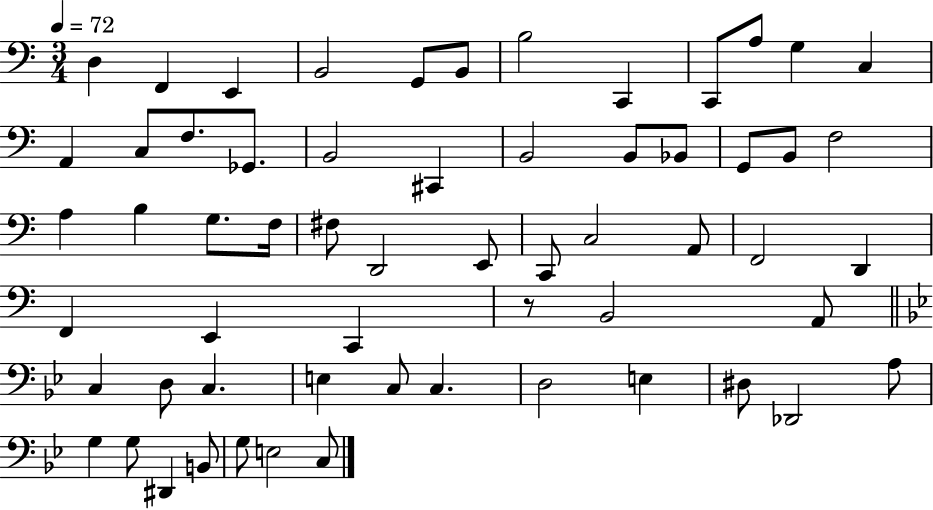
{
  \clef bass
  \numericTimeSignature
  \time 3/4
  \key c \major
  \tempo 4 = 72
  d4 f,4 e,4 | b,2 g,8 b,8 | b2 c,4 | c,8 a8 g4 c4 | \break a,4 c8 f8. ges,8. | b,2 cis,4 | b,2 b,8 bes,8 | g,8 b,8 f2 | \break a4 b4 g8. f16 | fis8 d,2 e,8 | c,8 c2 a,8 | f,2 d,4 | \break f,4 e,4 c,4 | r8 b,2 a,8 | \bar "||" \break \key bes \major c4 d8 c4. | e4 c8 c4. | d2 e4 | dis8 des,2 a8 | \break g4 g8 dis,4 b,8 | g8 e2 c8 | \bar "|."
}